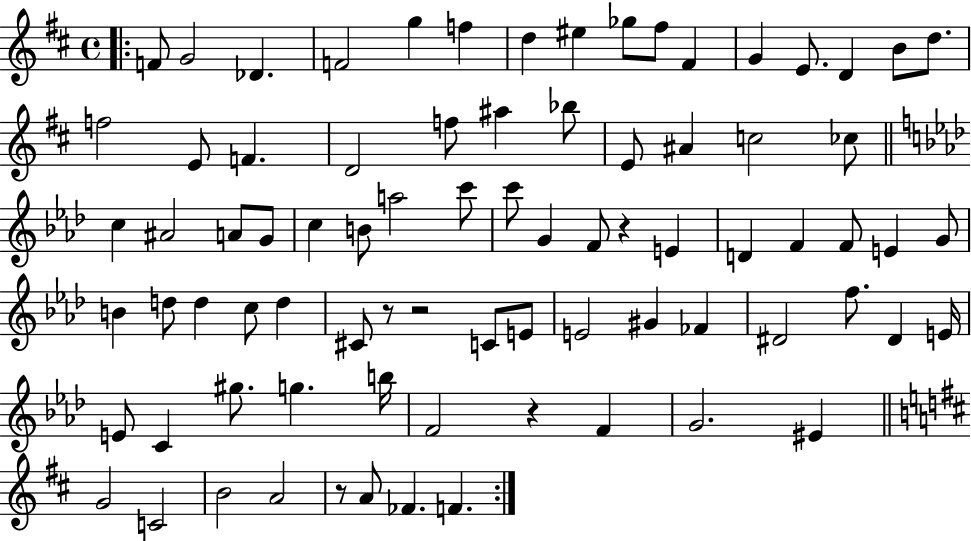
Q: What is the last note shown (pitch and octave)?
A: F4